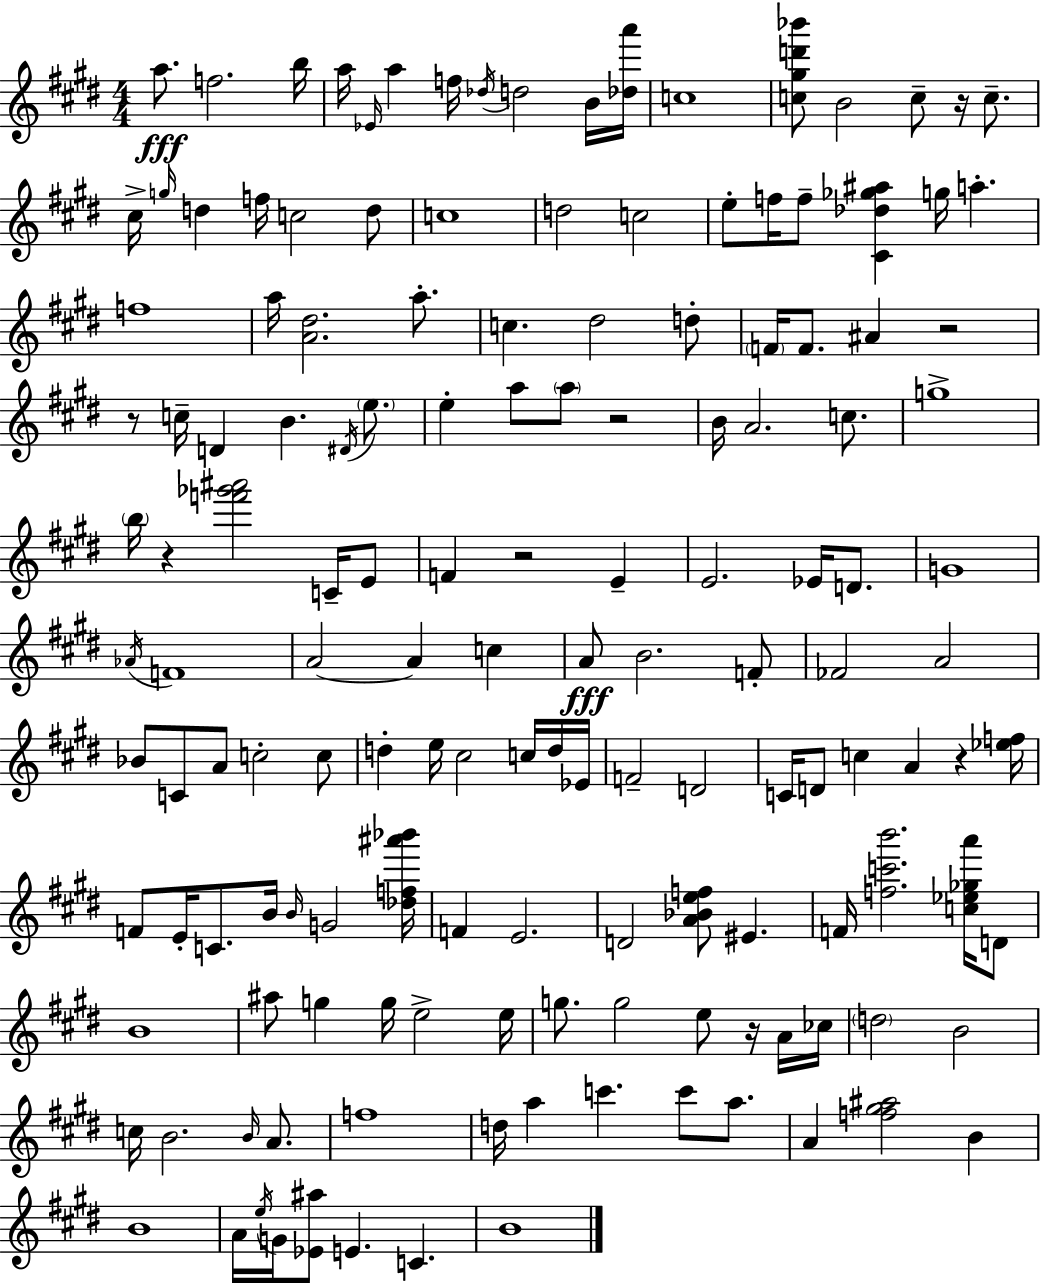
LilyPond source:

{
  \clef treble
  \numericTimeSignature
  \time 4/4
  \key e \major
  a''8.\fff f''2. b''16 | a''16 \grace { ees'16 } a''4 f''16 \acciaccatura { des''16 } d''2 b'16 <des'' a'''>16 | c''1 | <c'' gis'' d''' bes'''>8 b'2 c''8-- r16 c''8.-- | \break cis''16-> \grace { g''16 } d''4 f''16 c''2 d''8 | c''1 | d''2 c''2 | e''8-. f''16 f''8-- <cis' des'' ges'' ais''>4 g''16 a''4.-. | \break f''1 | a''16 <a' dis''>2. a''8.-. | c''4. dis''2 d''8-. | \parenthesize f'16 f'8. ais'4 r2 | \break r8 c''16-- d'4 b'4. \acciaccatura { dis'16 } \parenthesize e''8. | e''4-. a''8 \parenthesize a''8 r2 | b'16 a'2. c''8. | g''1-> | \break \parenthesize b''16 r4 <f''' ges''' ais'''>2 c'16-- e'8 | f'4 r2 e'4-- | e'2. ees'16 d'8. | g'1 | \break \acciaccatura { aes'16 } f'1 | a'2~ a'4 c''4 | a'8\fff b'2. f'8-. | fes'2 a'2 | \break bes'8 c'8 a'8 c''2-. c''8 | d''4-. e''16 cis''2 c''16 d''16 ees'16 | f'2-- d'2 | c'16 d'8 c''4 a'4 r4 <ees'' f''>16 | \break f'8 e'16-. c'8. b'16 \grace { b'16 } g'2 <des'' f'' ais''' bes'''>16 | f'4 e'2. | d'2 <a' bes' e'' f''>8 eis'4. | f'16 <f'' c''' b'''>2. <c'' ees'' ges'' a'''>16 d'8 | \break b'1 | ais''8 g''4 g''16 e''2-> e''16 | g''8. g''2 e''8 r16 a'16 ces''16 | \parenthesize d''2 b'2 | \break c''16 b'2. \grace { b'16 } a'8. | f''1 | d''16 a''4 c'''4. c'''8 a''8. | a'4 <f'' gis'' ais''>2 b'4 | \break b'1 | a'16 \acciaccatura { e''16 } g'16 <ees' ais''>8 e'4. c'4. | b'1 | \bar "|."
}